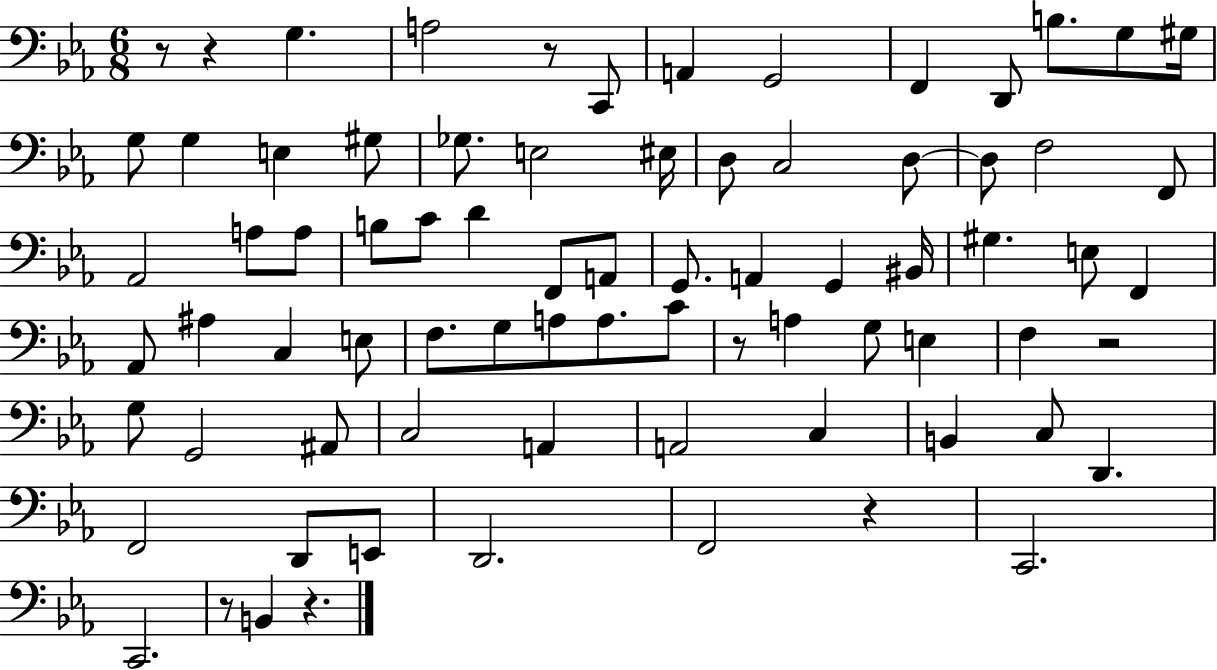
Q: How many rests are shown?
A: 8